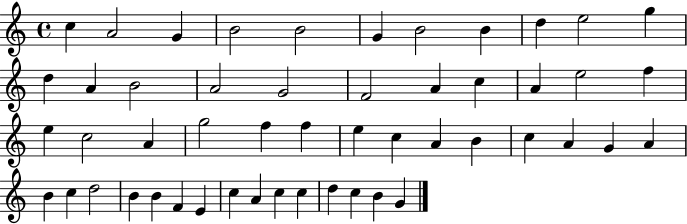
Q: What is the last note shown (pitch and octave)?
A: G4